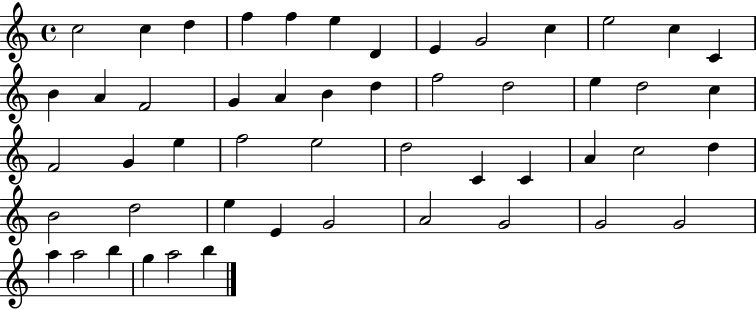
C5/h C5/q D5/q F5/q F5/q E5/q D4/q E4/q G4/h C5/q E5/h C5/q C4/q B4/q A4/q F4/h G4/q A4/q B4/q D5/q F5/h D5/h E5/q D5/h C5/q F4/h G4/q E5/q F5/h E5/h D5/h C4/q C4/q A4/q C5/h D5/q B4/h D5/h E5/q E4/q G4/h A4/h G4/h G4/h G4/h A5/q A5/h B5/q G5/q A5/h B5/q